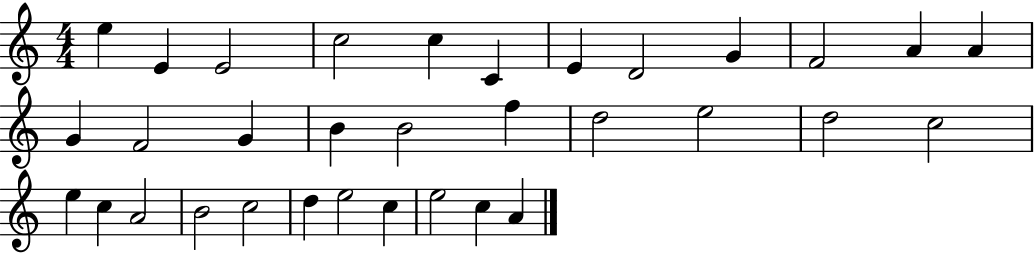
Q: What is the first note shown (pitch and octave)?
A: E5